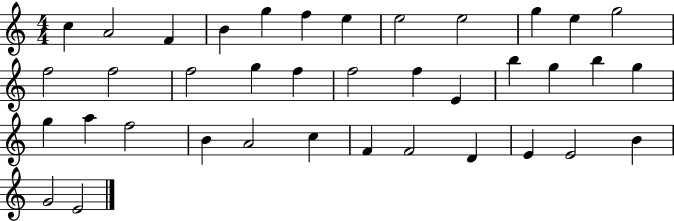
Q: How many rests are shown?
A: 0